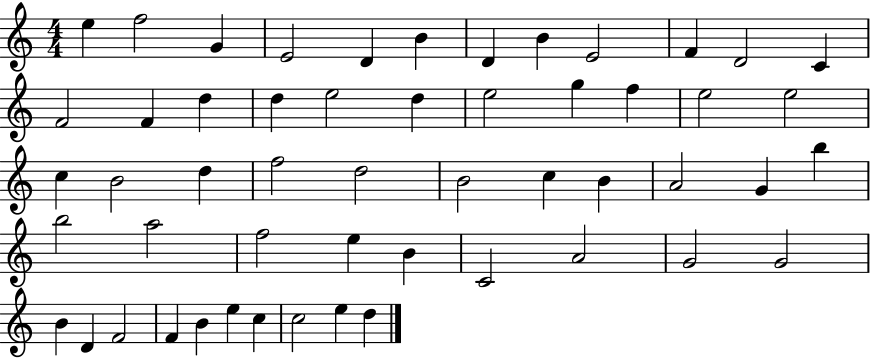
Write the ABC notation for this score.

X:1
T:
M:4/4
L:1/8
K:C
e2 f4 G2 | E4 D2 B2 | D2 B2 E4 | F2 D4 C2 |
F4 F2 d2 | d2 e4 d2 | e4 g2 f2 | e4 e4 |
c2 B4 d2 | f4 d4 | B4 c2 B2 | A4 G2 b2 |
b4 a4 | f4 e2 B2 | C4 A4 | G4 G4 |
B2 D2 F4 | F2 B2 e2 c2 | c4 e2 d2 |]